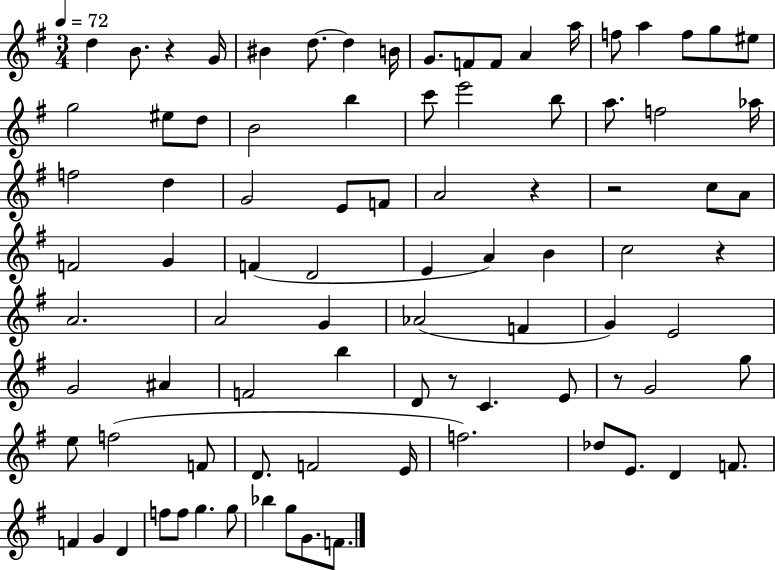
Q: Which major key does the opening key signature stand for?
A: G major